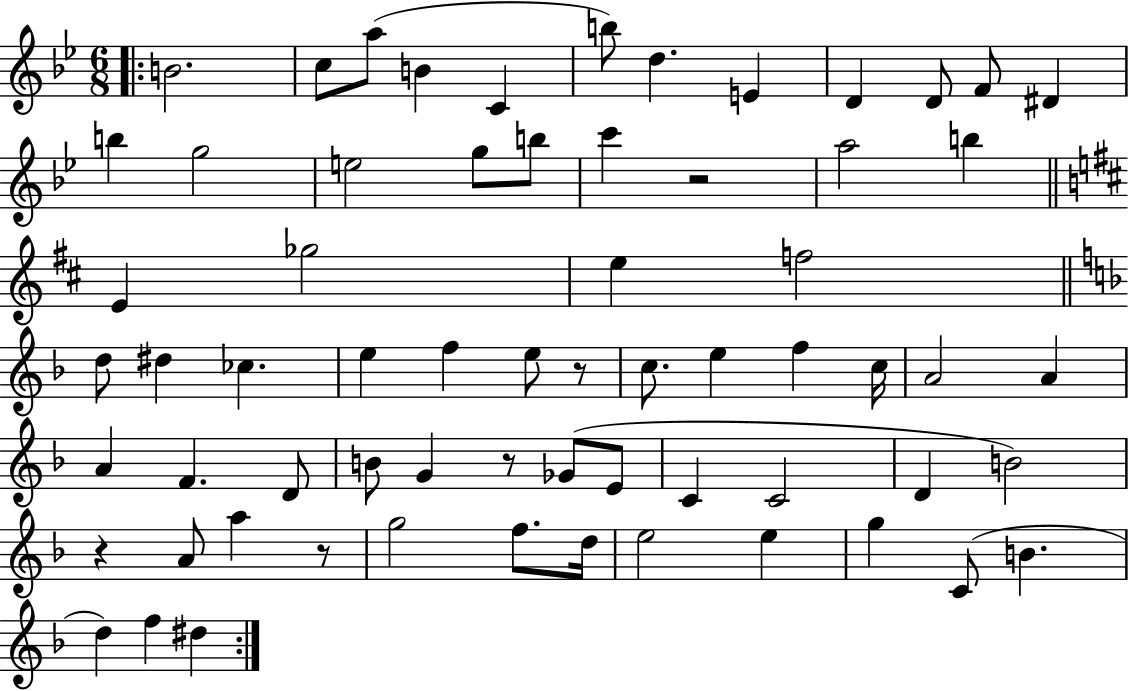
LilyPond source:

{
  \clef treble
  \numericTimeSignature
  \time 6/8
  \key bes \major
  \repeat volta 2 { \bar ".|:" b'2. | c''8 a''8( b'4 c'4 | b''8) d''4. e'4 | d'4 d'8 f'8 dis'4 | \break b''4 g''2 | e''2 g''8 b''8 | c'''4 r2 | a''2 b''4 | \break \bar "||" \break \key b \minor e'4 ges''2 | e''4 f''2 | \bar "||" \break \key f \major d''8 dis''4 ces''4. | e''4 f''4 e''8 r8 | c''8. e''4 f''4 c''16 | a'2 a'4 | \break a'4 f'4. d'8 | b'8 g'4 r8 ges'8( e'8 | c'4 c'2 | d'4 b'2) | \break r4 a'8 a''4 r8 | g''2 f''8. d''16 | e''2 e''4 | g''4 c'8( b'4. | \break d''4) f''4 dis''4 | }
}